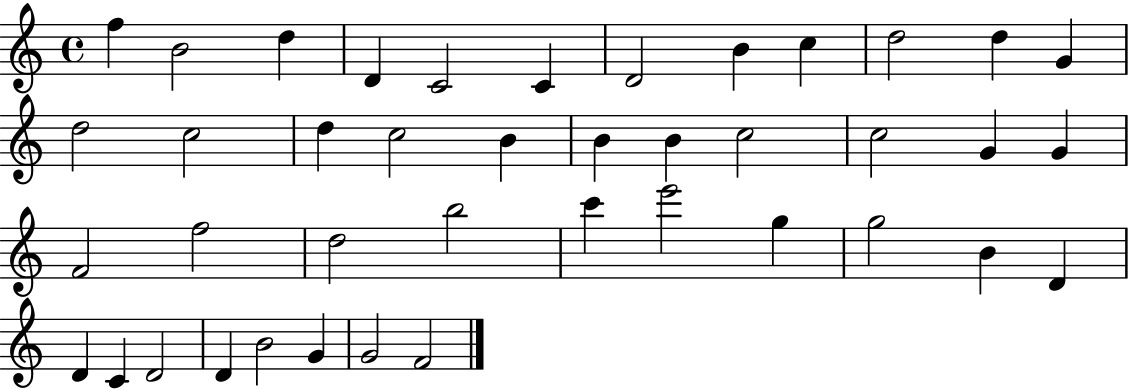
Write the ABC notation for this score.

X:1
T:
M:C
L:1/8
K:C
f2 B4 d2 | D2 C4 C2 | D4 B2 c2 | d4 d2 G2 |
d4 c4 | d2 c4 B2 | B2 B2 c4 | c4 G2 G2 |
F4 f4 | d4 b4 | c'2 e'4 g2 | g4 B2 D2 |
D2 C2 D4 | D2 B4 G2 | G4 F4 |]